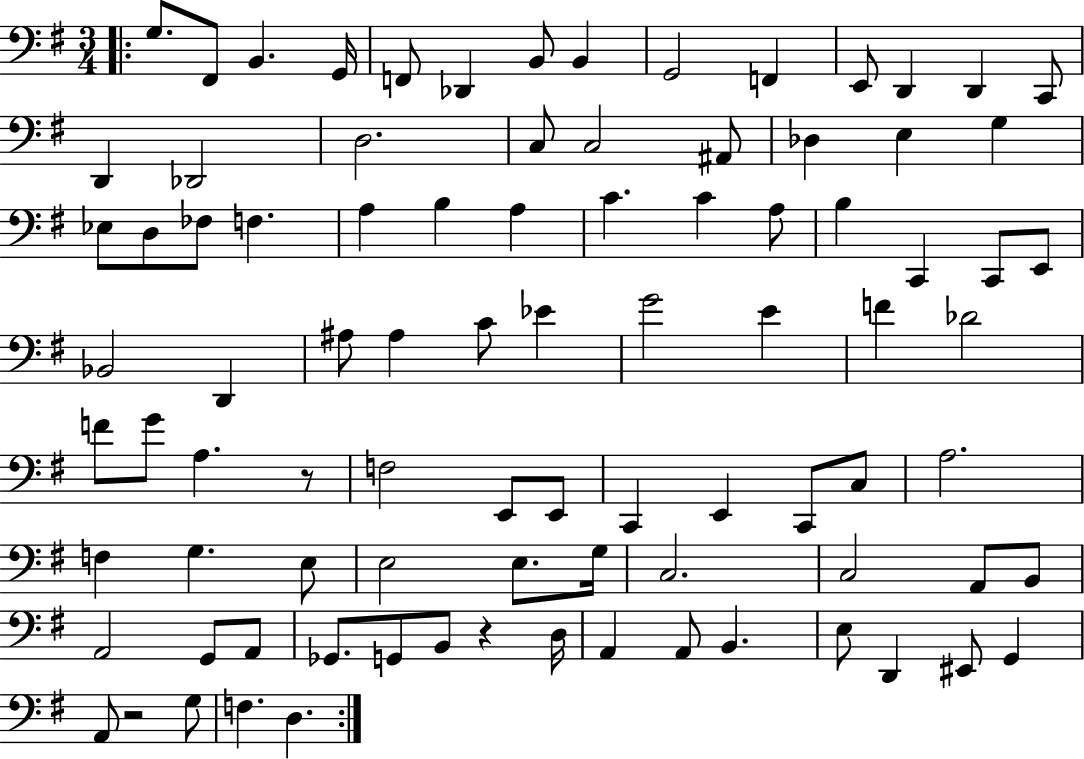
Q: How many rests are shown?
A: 3